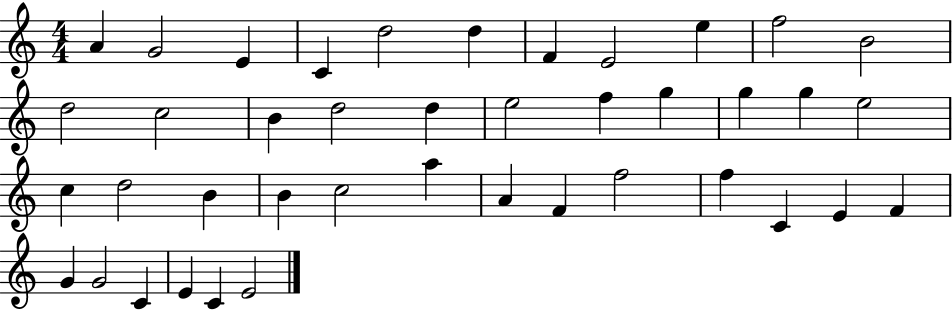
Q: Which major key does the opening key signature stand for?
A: C major